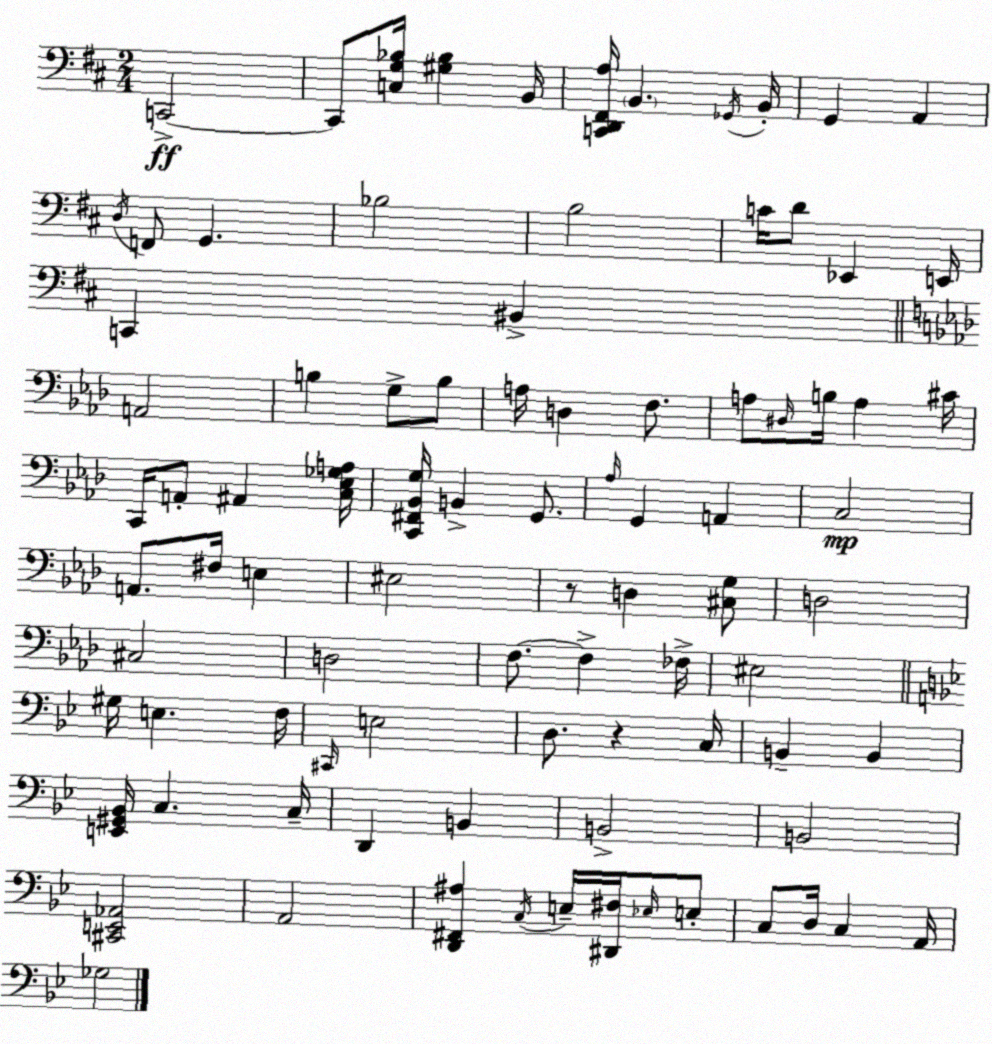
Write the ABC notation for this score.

X:1
T:
M:2/4
L:1/8
K:D clef=bass
!ff!!accent!=C,,4- | =C,, [=C,G,_B,]/2 [^G,_B,]2 =B,,/2 | [=C,,D,,F,,A,]/2 B,,3 {/_G,,/2} .B,,/2 | G,,2 A,,2 |
{/D,/2} =F,, G,,3 | _B,4 | B,4 | =C/2 D _E,,2 =E,,/2 |
=C,,2 !accent!^B,,2 ||
K:Ab clef=bass
=A,,4 | =B,2 !accent!G, =B, | =A,/2 =D,2 F,3/2 | =A, {^D,/2} =B,/2 =A,2 ^C/2 |
C,,/2 .=A,, ^A,,2 [C,E,_G,=A,]/2 | [C,,^F,,B,,G,]/2 !accent!=B,,2 G,,3/2 | {A,/2} G,,2 =A,,2 | !mp!C,4 |
=A,,3/2 ^F,/2 =E,2 | ^E,4 | z =D,2 [^C,G,] | =D,4 |
^C,4 | =D,4 | F,3/2- !accent!F,2 !accent!_F,/2 | ^E,4 ||
K:Gm clef=bass
^G,/2 =E,3 F,/2 | {^C,,/2} =E,4 | D,3/2 z2 C,/2 | !tenuto!=B,,2 =B,,2 |
[=E,,^G,,B,,]/2 C,3 !tenuto!C,/2 | D,,2 =B,,2 | !accent!=B,,4 | =B,,4 |
[^C,,=E,,_A,,]4 | A,,4 | [D,,^F,,^A,]2 {/C,/2} !tenuto!=E,/2 [^D,,^F,]/2 {_E,/2} .=E, | C, D,/2 C,2 A,,/2 |
_G,4 |]